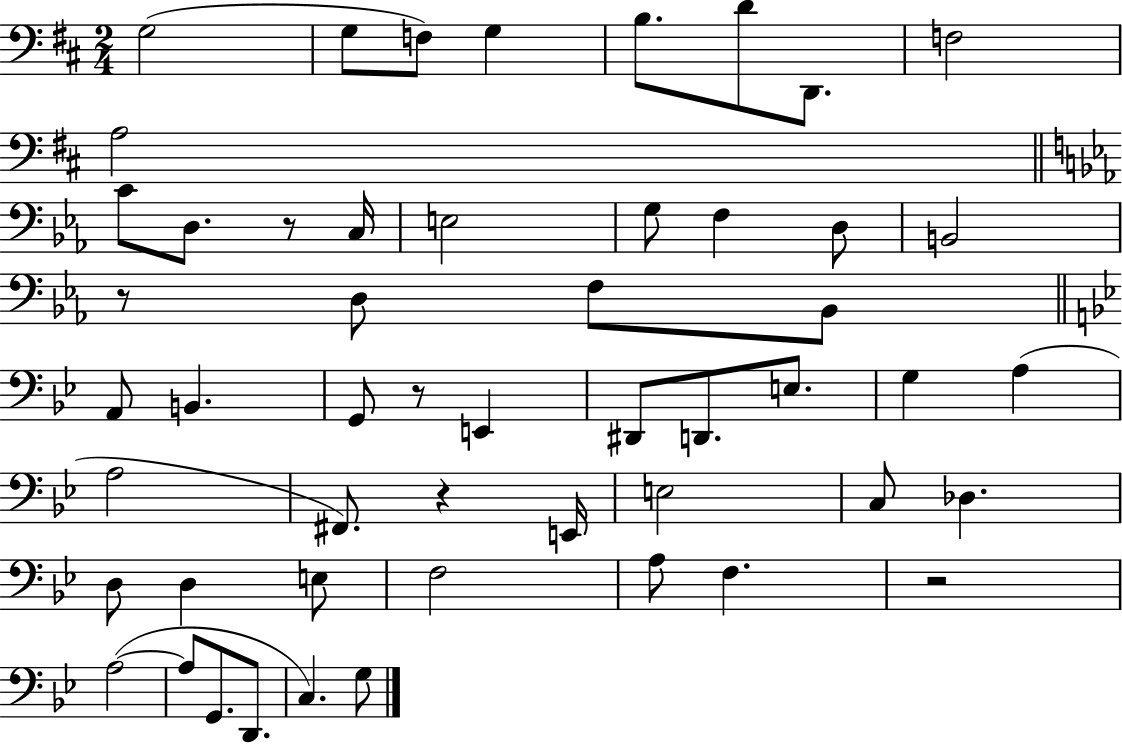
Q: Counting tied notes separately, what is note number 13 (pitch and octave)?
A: E3